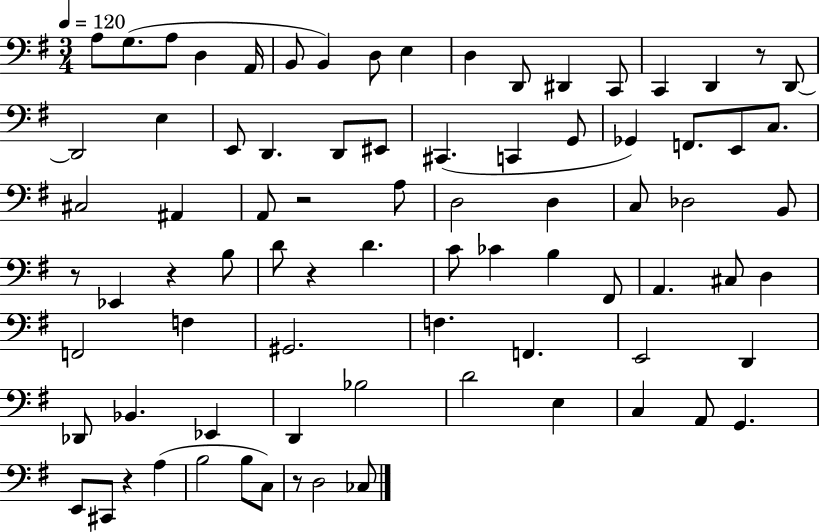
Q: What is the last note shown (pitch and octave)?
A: Cb3